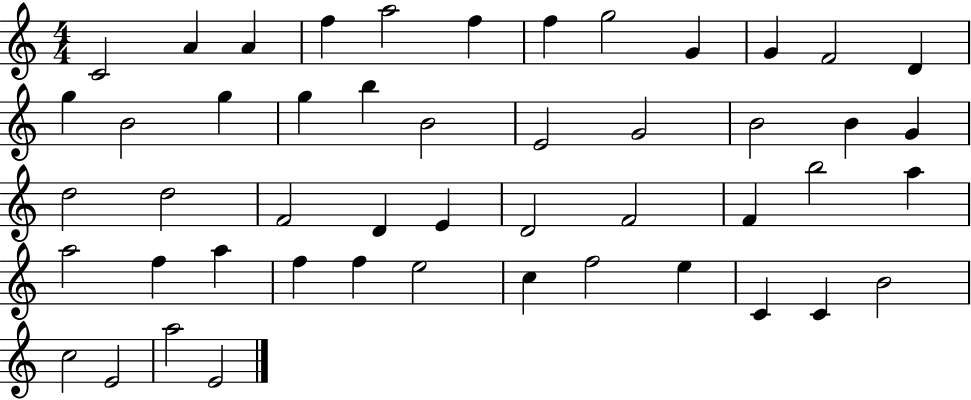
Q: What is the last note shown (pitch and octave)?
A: E4